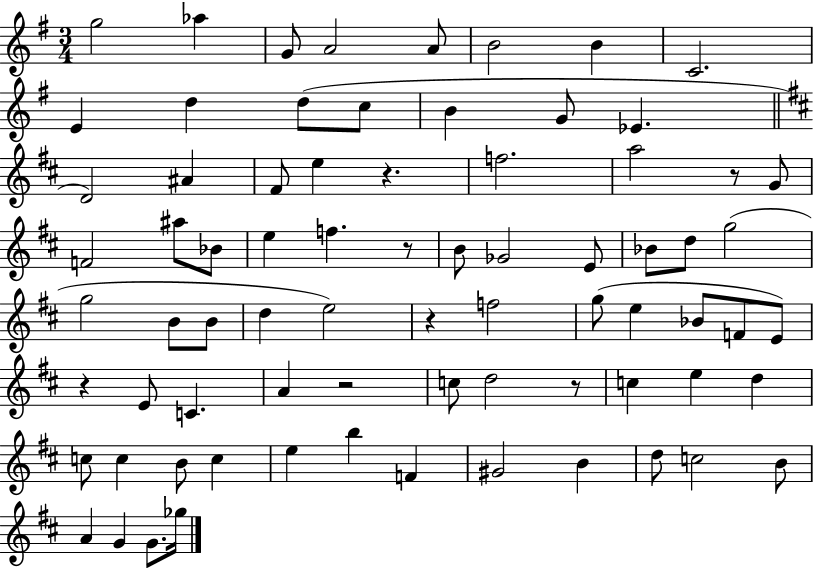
X:1
T:
M:3/4
L:1/8
K:G
g4 _a2 | G A4 A | B4 B2 | C6 |
E2 d2 (d c | B2 G _E3 ||
K:D
D4) ^A2 | F e2 z3 | =f6 | a4 z G |
=F4 ^a _B | e2 =f3 z | B _G4 E | _B d (g4 |
g4 B B | d2 e4) | z2 =f4 | (g e2 _B =F E) |
z2 E =C3 | A2 z4 | =c d4 z | =c2 e2 d2 |
=c =c2 B =c2 | e2 b2 =F2 | ^G4 B2 | d =c4 B |
A2 G2 G3/2 _g/2 |]